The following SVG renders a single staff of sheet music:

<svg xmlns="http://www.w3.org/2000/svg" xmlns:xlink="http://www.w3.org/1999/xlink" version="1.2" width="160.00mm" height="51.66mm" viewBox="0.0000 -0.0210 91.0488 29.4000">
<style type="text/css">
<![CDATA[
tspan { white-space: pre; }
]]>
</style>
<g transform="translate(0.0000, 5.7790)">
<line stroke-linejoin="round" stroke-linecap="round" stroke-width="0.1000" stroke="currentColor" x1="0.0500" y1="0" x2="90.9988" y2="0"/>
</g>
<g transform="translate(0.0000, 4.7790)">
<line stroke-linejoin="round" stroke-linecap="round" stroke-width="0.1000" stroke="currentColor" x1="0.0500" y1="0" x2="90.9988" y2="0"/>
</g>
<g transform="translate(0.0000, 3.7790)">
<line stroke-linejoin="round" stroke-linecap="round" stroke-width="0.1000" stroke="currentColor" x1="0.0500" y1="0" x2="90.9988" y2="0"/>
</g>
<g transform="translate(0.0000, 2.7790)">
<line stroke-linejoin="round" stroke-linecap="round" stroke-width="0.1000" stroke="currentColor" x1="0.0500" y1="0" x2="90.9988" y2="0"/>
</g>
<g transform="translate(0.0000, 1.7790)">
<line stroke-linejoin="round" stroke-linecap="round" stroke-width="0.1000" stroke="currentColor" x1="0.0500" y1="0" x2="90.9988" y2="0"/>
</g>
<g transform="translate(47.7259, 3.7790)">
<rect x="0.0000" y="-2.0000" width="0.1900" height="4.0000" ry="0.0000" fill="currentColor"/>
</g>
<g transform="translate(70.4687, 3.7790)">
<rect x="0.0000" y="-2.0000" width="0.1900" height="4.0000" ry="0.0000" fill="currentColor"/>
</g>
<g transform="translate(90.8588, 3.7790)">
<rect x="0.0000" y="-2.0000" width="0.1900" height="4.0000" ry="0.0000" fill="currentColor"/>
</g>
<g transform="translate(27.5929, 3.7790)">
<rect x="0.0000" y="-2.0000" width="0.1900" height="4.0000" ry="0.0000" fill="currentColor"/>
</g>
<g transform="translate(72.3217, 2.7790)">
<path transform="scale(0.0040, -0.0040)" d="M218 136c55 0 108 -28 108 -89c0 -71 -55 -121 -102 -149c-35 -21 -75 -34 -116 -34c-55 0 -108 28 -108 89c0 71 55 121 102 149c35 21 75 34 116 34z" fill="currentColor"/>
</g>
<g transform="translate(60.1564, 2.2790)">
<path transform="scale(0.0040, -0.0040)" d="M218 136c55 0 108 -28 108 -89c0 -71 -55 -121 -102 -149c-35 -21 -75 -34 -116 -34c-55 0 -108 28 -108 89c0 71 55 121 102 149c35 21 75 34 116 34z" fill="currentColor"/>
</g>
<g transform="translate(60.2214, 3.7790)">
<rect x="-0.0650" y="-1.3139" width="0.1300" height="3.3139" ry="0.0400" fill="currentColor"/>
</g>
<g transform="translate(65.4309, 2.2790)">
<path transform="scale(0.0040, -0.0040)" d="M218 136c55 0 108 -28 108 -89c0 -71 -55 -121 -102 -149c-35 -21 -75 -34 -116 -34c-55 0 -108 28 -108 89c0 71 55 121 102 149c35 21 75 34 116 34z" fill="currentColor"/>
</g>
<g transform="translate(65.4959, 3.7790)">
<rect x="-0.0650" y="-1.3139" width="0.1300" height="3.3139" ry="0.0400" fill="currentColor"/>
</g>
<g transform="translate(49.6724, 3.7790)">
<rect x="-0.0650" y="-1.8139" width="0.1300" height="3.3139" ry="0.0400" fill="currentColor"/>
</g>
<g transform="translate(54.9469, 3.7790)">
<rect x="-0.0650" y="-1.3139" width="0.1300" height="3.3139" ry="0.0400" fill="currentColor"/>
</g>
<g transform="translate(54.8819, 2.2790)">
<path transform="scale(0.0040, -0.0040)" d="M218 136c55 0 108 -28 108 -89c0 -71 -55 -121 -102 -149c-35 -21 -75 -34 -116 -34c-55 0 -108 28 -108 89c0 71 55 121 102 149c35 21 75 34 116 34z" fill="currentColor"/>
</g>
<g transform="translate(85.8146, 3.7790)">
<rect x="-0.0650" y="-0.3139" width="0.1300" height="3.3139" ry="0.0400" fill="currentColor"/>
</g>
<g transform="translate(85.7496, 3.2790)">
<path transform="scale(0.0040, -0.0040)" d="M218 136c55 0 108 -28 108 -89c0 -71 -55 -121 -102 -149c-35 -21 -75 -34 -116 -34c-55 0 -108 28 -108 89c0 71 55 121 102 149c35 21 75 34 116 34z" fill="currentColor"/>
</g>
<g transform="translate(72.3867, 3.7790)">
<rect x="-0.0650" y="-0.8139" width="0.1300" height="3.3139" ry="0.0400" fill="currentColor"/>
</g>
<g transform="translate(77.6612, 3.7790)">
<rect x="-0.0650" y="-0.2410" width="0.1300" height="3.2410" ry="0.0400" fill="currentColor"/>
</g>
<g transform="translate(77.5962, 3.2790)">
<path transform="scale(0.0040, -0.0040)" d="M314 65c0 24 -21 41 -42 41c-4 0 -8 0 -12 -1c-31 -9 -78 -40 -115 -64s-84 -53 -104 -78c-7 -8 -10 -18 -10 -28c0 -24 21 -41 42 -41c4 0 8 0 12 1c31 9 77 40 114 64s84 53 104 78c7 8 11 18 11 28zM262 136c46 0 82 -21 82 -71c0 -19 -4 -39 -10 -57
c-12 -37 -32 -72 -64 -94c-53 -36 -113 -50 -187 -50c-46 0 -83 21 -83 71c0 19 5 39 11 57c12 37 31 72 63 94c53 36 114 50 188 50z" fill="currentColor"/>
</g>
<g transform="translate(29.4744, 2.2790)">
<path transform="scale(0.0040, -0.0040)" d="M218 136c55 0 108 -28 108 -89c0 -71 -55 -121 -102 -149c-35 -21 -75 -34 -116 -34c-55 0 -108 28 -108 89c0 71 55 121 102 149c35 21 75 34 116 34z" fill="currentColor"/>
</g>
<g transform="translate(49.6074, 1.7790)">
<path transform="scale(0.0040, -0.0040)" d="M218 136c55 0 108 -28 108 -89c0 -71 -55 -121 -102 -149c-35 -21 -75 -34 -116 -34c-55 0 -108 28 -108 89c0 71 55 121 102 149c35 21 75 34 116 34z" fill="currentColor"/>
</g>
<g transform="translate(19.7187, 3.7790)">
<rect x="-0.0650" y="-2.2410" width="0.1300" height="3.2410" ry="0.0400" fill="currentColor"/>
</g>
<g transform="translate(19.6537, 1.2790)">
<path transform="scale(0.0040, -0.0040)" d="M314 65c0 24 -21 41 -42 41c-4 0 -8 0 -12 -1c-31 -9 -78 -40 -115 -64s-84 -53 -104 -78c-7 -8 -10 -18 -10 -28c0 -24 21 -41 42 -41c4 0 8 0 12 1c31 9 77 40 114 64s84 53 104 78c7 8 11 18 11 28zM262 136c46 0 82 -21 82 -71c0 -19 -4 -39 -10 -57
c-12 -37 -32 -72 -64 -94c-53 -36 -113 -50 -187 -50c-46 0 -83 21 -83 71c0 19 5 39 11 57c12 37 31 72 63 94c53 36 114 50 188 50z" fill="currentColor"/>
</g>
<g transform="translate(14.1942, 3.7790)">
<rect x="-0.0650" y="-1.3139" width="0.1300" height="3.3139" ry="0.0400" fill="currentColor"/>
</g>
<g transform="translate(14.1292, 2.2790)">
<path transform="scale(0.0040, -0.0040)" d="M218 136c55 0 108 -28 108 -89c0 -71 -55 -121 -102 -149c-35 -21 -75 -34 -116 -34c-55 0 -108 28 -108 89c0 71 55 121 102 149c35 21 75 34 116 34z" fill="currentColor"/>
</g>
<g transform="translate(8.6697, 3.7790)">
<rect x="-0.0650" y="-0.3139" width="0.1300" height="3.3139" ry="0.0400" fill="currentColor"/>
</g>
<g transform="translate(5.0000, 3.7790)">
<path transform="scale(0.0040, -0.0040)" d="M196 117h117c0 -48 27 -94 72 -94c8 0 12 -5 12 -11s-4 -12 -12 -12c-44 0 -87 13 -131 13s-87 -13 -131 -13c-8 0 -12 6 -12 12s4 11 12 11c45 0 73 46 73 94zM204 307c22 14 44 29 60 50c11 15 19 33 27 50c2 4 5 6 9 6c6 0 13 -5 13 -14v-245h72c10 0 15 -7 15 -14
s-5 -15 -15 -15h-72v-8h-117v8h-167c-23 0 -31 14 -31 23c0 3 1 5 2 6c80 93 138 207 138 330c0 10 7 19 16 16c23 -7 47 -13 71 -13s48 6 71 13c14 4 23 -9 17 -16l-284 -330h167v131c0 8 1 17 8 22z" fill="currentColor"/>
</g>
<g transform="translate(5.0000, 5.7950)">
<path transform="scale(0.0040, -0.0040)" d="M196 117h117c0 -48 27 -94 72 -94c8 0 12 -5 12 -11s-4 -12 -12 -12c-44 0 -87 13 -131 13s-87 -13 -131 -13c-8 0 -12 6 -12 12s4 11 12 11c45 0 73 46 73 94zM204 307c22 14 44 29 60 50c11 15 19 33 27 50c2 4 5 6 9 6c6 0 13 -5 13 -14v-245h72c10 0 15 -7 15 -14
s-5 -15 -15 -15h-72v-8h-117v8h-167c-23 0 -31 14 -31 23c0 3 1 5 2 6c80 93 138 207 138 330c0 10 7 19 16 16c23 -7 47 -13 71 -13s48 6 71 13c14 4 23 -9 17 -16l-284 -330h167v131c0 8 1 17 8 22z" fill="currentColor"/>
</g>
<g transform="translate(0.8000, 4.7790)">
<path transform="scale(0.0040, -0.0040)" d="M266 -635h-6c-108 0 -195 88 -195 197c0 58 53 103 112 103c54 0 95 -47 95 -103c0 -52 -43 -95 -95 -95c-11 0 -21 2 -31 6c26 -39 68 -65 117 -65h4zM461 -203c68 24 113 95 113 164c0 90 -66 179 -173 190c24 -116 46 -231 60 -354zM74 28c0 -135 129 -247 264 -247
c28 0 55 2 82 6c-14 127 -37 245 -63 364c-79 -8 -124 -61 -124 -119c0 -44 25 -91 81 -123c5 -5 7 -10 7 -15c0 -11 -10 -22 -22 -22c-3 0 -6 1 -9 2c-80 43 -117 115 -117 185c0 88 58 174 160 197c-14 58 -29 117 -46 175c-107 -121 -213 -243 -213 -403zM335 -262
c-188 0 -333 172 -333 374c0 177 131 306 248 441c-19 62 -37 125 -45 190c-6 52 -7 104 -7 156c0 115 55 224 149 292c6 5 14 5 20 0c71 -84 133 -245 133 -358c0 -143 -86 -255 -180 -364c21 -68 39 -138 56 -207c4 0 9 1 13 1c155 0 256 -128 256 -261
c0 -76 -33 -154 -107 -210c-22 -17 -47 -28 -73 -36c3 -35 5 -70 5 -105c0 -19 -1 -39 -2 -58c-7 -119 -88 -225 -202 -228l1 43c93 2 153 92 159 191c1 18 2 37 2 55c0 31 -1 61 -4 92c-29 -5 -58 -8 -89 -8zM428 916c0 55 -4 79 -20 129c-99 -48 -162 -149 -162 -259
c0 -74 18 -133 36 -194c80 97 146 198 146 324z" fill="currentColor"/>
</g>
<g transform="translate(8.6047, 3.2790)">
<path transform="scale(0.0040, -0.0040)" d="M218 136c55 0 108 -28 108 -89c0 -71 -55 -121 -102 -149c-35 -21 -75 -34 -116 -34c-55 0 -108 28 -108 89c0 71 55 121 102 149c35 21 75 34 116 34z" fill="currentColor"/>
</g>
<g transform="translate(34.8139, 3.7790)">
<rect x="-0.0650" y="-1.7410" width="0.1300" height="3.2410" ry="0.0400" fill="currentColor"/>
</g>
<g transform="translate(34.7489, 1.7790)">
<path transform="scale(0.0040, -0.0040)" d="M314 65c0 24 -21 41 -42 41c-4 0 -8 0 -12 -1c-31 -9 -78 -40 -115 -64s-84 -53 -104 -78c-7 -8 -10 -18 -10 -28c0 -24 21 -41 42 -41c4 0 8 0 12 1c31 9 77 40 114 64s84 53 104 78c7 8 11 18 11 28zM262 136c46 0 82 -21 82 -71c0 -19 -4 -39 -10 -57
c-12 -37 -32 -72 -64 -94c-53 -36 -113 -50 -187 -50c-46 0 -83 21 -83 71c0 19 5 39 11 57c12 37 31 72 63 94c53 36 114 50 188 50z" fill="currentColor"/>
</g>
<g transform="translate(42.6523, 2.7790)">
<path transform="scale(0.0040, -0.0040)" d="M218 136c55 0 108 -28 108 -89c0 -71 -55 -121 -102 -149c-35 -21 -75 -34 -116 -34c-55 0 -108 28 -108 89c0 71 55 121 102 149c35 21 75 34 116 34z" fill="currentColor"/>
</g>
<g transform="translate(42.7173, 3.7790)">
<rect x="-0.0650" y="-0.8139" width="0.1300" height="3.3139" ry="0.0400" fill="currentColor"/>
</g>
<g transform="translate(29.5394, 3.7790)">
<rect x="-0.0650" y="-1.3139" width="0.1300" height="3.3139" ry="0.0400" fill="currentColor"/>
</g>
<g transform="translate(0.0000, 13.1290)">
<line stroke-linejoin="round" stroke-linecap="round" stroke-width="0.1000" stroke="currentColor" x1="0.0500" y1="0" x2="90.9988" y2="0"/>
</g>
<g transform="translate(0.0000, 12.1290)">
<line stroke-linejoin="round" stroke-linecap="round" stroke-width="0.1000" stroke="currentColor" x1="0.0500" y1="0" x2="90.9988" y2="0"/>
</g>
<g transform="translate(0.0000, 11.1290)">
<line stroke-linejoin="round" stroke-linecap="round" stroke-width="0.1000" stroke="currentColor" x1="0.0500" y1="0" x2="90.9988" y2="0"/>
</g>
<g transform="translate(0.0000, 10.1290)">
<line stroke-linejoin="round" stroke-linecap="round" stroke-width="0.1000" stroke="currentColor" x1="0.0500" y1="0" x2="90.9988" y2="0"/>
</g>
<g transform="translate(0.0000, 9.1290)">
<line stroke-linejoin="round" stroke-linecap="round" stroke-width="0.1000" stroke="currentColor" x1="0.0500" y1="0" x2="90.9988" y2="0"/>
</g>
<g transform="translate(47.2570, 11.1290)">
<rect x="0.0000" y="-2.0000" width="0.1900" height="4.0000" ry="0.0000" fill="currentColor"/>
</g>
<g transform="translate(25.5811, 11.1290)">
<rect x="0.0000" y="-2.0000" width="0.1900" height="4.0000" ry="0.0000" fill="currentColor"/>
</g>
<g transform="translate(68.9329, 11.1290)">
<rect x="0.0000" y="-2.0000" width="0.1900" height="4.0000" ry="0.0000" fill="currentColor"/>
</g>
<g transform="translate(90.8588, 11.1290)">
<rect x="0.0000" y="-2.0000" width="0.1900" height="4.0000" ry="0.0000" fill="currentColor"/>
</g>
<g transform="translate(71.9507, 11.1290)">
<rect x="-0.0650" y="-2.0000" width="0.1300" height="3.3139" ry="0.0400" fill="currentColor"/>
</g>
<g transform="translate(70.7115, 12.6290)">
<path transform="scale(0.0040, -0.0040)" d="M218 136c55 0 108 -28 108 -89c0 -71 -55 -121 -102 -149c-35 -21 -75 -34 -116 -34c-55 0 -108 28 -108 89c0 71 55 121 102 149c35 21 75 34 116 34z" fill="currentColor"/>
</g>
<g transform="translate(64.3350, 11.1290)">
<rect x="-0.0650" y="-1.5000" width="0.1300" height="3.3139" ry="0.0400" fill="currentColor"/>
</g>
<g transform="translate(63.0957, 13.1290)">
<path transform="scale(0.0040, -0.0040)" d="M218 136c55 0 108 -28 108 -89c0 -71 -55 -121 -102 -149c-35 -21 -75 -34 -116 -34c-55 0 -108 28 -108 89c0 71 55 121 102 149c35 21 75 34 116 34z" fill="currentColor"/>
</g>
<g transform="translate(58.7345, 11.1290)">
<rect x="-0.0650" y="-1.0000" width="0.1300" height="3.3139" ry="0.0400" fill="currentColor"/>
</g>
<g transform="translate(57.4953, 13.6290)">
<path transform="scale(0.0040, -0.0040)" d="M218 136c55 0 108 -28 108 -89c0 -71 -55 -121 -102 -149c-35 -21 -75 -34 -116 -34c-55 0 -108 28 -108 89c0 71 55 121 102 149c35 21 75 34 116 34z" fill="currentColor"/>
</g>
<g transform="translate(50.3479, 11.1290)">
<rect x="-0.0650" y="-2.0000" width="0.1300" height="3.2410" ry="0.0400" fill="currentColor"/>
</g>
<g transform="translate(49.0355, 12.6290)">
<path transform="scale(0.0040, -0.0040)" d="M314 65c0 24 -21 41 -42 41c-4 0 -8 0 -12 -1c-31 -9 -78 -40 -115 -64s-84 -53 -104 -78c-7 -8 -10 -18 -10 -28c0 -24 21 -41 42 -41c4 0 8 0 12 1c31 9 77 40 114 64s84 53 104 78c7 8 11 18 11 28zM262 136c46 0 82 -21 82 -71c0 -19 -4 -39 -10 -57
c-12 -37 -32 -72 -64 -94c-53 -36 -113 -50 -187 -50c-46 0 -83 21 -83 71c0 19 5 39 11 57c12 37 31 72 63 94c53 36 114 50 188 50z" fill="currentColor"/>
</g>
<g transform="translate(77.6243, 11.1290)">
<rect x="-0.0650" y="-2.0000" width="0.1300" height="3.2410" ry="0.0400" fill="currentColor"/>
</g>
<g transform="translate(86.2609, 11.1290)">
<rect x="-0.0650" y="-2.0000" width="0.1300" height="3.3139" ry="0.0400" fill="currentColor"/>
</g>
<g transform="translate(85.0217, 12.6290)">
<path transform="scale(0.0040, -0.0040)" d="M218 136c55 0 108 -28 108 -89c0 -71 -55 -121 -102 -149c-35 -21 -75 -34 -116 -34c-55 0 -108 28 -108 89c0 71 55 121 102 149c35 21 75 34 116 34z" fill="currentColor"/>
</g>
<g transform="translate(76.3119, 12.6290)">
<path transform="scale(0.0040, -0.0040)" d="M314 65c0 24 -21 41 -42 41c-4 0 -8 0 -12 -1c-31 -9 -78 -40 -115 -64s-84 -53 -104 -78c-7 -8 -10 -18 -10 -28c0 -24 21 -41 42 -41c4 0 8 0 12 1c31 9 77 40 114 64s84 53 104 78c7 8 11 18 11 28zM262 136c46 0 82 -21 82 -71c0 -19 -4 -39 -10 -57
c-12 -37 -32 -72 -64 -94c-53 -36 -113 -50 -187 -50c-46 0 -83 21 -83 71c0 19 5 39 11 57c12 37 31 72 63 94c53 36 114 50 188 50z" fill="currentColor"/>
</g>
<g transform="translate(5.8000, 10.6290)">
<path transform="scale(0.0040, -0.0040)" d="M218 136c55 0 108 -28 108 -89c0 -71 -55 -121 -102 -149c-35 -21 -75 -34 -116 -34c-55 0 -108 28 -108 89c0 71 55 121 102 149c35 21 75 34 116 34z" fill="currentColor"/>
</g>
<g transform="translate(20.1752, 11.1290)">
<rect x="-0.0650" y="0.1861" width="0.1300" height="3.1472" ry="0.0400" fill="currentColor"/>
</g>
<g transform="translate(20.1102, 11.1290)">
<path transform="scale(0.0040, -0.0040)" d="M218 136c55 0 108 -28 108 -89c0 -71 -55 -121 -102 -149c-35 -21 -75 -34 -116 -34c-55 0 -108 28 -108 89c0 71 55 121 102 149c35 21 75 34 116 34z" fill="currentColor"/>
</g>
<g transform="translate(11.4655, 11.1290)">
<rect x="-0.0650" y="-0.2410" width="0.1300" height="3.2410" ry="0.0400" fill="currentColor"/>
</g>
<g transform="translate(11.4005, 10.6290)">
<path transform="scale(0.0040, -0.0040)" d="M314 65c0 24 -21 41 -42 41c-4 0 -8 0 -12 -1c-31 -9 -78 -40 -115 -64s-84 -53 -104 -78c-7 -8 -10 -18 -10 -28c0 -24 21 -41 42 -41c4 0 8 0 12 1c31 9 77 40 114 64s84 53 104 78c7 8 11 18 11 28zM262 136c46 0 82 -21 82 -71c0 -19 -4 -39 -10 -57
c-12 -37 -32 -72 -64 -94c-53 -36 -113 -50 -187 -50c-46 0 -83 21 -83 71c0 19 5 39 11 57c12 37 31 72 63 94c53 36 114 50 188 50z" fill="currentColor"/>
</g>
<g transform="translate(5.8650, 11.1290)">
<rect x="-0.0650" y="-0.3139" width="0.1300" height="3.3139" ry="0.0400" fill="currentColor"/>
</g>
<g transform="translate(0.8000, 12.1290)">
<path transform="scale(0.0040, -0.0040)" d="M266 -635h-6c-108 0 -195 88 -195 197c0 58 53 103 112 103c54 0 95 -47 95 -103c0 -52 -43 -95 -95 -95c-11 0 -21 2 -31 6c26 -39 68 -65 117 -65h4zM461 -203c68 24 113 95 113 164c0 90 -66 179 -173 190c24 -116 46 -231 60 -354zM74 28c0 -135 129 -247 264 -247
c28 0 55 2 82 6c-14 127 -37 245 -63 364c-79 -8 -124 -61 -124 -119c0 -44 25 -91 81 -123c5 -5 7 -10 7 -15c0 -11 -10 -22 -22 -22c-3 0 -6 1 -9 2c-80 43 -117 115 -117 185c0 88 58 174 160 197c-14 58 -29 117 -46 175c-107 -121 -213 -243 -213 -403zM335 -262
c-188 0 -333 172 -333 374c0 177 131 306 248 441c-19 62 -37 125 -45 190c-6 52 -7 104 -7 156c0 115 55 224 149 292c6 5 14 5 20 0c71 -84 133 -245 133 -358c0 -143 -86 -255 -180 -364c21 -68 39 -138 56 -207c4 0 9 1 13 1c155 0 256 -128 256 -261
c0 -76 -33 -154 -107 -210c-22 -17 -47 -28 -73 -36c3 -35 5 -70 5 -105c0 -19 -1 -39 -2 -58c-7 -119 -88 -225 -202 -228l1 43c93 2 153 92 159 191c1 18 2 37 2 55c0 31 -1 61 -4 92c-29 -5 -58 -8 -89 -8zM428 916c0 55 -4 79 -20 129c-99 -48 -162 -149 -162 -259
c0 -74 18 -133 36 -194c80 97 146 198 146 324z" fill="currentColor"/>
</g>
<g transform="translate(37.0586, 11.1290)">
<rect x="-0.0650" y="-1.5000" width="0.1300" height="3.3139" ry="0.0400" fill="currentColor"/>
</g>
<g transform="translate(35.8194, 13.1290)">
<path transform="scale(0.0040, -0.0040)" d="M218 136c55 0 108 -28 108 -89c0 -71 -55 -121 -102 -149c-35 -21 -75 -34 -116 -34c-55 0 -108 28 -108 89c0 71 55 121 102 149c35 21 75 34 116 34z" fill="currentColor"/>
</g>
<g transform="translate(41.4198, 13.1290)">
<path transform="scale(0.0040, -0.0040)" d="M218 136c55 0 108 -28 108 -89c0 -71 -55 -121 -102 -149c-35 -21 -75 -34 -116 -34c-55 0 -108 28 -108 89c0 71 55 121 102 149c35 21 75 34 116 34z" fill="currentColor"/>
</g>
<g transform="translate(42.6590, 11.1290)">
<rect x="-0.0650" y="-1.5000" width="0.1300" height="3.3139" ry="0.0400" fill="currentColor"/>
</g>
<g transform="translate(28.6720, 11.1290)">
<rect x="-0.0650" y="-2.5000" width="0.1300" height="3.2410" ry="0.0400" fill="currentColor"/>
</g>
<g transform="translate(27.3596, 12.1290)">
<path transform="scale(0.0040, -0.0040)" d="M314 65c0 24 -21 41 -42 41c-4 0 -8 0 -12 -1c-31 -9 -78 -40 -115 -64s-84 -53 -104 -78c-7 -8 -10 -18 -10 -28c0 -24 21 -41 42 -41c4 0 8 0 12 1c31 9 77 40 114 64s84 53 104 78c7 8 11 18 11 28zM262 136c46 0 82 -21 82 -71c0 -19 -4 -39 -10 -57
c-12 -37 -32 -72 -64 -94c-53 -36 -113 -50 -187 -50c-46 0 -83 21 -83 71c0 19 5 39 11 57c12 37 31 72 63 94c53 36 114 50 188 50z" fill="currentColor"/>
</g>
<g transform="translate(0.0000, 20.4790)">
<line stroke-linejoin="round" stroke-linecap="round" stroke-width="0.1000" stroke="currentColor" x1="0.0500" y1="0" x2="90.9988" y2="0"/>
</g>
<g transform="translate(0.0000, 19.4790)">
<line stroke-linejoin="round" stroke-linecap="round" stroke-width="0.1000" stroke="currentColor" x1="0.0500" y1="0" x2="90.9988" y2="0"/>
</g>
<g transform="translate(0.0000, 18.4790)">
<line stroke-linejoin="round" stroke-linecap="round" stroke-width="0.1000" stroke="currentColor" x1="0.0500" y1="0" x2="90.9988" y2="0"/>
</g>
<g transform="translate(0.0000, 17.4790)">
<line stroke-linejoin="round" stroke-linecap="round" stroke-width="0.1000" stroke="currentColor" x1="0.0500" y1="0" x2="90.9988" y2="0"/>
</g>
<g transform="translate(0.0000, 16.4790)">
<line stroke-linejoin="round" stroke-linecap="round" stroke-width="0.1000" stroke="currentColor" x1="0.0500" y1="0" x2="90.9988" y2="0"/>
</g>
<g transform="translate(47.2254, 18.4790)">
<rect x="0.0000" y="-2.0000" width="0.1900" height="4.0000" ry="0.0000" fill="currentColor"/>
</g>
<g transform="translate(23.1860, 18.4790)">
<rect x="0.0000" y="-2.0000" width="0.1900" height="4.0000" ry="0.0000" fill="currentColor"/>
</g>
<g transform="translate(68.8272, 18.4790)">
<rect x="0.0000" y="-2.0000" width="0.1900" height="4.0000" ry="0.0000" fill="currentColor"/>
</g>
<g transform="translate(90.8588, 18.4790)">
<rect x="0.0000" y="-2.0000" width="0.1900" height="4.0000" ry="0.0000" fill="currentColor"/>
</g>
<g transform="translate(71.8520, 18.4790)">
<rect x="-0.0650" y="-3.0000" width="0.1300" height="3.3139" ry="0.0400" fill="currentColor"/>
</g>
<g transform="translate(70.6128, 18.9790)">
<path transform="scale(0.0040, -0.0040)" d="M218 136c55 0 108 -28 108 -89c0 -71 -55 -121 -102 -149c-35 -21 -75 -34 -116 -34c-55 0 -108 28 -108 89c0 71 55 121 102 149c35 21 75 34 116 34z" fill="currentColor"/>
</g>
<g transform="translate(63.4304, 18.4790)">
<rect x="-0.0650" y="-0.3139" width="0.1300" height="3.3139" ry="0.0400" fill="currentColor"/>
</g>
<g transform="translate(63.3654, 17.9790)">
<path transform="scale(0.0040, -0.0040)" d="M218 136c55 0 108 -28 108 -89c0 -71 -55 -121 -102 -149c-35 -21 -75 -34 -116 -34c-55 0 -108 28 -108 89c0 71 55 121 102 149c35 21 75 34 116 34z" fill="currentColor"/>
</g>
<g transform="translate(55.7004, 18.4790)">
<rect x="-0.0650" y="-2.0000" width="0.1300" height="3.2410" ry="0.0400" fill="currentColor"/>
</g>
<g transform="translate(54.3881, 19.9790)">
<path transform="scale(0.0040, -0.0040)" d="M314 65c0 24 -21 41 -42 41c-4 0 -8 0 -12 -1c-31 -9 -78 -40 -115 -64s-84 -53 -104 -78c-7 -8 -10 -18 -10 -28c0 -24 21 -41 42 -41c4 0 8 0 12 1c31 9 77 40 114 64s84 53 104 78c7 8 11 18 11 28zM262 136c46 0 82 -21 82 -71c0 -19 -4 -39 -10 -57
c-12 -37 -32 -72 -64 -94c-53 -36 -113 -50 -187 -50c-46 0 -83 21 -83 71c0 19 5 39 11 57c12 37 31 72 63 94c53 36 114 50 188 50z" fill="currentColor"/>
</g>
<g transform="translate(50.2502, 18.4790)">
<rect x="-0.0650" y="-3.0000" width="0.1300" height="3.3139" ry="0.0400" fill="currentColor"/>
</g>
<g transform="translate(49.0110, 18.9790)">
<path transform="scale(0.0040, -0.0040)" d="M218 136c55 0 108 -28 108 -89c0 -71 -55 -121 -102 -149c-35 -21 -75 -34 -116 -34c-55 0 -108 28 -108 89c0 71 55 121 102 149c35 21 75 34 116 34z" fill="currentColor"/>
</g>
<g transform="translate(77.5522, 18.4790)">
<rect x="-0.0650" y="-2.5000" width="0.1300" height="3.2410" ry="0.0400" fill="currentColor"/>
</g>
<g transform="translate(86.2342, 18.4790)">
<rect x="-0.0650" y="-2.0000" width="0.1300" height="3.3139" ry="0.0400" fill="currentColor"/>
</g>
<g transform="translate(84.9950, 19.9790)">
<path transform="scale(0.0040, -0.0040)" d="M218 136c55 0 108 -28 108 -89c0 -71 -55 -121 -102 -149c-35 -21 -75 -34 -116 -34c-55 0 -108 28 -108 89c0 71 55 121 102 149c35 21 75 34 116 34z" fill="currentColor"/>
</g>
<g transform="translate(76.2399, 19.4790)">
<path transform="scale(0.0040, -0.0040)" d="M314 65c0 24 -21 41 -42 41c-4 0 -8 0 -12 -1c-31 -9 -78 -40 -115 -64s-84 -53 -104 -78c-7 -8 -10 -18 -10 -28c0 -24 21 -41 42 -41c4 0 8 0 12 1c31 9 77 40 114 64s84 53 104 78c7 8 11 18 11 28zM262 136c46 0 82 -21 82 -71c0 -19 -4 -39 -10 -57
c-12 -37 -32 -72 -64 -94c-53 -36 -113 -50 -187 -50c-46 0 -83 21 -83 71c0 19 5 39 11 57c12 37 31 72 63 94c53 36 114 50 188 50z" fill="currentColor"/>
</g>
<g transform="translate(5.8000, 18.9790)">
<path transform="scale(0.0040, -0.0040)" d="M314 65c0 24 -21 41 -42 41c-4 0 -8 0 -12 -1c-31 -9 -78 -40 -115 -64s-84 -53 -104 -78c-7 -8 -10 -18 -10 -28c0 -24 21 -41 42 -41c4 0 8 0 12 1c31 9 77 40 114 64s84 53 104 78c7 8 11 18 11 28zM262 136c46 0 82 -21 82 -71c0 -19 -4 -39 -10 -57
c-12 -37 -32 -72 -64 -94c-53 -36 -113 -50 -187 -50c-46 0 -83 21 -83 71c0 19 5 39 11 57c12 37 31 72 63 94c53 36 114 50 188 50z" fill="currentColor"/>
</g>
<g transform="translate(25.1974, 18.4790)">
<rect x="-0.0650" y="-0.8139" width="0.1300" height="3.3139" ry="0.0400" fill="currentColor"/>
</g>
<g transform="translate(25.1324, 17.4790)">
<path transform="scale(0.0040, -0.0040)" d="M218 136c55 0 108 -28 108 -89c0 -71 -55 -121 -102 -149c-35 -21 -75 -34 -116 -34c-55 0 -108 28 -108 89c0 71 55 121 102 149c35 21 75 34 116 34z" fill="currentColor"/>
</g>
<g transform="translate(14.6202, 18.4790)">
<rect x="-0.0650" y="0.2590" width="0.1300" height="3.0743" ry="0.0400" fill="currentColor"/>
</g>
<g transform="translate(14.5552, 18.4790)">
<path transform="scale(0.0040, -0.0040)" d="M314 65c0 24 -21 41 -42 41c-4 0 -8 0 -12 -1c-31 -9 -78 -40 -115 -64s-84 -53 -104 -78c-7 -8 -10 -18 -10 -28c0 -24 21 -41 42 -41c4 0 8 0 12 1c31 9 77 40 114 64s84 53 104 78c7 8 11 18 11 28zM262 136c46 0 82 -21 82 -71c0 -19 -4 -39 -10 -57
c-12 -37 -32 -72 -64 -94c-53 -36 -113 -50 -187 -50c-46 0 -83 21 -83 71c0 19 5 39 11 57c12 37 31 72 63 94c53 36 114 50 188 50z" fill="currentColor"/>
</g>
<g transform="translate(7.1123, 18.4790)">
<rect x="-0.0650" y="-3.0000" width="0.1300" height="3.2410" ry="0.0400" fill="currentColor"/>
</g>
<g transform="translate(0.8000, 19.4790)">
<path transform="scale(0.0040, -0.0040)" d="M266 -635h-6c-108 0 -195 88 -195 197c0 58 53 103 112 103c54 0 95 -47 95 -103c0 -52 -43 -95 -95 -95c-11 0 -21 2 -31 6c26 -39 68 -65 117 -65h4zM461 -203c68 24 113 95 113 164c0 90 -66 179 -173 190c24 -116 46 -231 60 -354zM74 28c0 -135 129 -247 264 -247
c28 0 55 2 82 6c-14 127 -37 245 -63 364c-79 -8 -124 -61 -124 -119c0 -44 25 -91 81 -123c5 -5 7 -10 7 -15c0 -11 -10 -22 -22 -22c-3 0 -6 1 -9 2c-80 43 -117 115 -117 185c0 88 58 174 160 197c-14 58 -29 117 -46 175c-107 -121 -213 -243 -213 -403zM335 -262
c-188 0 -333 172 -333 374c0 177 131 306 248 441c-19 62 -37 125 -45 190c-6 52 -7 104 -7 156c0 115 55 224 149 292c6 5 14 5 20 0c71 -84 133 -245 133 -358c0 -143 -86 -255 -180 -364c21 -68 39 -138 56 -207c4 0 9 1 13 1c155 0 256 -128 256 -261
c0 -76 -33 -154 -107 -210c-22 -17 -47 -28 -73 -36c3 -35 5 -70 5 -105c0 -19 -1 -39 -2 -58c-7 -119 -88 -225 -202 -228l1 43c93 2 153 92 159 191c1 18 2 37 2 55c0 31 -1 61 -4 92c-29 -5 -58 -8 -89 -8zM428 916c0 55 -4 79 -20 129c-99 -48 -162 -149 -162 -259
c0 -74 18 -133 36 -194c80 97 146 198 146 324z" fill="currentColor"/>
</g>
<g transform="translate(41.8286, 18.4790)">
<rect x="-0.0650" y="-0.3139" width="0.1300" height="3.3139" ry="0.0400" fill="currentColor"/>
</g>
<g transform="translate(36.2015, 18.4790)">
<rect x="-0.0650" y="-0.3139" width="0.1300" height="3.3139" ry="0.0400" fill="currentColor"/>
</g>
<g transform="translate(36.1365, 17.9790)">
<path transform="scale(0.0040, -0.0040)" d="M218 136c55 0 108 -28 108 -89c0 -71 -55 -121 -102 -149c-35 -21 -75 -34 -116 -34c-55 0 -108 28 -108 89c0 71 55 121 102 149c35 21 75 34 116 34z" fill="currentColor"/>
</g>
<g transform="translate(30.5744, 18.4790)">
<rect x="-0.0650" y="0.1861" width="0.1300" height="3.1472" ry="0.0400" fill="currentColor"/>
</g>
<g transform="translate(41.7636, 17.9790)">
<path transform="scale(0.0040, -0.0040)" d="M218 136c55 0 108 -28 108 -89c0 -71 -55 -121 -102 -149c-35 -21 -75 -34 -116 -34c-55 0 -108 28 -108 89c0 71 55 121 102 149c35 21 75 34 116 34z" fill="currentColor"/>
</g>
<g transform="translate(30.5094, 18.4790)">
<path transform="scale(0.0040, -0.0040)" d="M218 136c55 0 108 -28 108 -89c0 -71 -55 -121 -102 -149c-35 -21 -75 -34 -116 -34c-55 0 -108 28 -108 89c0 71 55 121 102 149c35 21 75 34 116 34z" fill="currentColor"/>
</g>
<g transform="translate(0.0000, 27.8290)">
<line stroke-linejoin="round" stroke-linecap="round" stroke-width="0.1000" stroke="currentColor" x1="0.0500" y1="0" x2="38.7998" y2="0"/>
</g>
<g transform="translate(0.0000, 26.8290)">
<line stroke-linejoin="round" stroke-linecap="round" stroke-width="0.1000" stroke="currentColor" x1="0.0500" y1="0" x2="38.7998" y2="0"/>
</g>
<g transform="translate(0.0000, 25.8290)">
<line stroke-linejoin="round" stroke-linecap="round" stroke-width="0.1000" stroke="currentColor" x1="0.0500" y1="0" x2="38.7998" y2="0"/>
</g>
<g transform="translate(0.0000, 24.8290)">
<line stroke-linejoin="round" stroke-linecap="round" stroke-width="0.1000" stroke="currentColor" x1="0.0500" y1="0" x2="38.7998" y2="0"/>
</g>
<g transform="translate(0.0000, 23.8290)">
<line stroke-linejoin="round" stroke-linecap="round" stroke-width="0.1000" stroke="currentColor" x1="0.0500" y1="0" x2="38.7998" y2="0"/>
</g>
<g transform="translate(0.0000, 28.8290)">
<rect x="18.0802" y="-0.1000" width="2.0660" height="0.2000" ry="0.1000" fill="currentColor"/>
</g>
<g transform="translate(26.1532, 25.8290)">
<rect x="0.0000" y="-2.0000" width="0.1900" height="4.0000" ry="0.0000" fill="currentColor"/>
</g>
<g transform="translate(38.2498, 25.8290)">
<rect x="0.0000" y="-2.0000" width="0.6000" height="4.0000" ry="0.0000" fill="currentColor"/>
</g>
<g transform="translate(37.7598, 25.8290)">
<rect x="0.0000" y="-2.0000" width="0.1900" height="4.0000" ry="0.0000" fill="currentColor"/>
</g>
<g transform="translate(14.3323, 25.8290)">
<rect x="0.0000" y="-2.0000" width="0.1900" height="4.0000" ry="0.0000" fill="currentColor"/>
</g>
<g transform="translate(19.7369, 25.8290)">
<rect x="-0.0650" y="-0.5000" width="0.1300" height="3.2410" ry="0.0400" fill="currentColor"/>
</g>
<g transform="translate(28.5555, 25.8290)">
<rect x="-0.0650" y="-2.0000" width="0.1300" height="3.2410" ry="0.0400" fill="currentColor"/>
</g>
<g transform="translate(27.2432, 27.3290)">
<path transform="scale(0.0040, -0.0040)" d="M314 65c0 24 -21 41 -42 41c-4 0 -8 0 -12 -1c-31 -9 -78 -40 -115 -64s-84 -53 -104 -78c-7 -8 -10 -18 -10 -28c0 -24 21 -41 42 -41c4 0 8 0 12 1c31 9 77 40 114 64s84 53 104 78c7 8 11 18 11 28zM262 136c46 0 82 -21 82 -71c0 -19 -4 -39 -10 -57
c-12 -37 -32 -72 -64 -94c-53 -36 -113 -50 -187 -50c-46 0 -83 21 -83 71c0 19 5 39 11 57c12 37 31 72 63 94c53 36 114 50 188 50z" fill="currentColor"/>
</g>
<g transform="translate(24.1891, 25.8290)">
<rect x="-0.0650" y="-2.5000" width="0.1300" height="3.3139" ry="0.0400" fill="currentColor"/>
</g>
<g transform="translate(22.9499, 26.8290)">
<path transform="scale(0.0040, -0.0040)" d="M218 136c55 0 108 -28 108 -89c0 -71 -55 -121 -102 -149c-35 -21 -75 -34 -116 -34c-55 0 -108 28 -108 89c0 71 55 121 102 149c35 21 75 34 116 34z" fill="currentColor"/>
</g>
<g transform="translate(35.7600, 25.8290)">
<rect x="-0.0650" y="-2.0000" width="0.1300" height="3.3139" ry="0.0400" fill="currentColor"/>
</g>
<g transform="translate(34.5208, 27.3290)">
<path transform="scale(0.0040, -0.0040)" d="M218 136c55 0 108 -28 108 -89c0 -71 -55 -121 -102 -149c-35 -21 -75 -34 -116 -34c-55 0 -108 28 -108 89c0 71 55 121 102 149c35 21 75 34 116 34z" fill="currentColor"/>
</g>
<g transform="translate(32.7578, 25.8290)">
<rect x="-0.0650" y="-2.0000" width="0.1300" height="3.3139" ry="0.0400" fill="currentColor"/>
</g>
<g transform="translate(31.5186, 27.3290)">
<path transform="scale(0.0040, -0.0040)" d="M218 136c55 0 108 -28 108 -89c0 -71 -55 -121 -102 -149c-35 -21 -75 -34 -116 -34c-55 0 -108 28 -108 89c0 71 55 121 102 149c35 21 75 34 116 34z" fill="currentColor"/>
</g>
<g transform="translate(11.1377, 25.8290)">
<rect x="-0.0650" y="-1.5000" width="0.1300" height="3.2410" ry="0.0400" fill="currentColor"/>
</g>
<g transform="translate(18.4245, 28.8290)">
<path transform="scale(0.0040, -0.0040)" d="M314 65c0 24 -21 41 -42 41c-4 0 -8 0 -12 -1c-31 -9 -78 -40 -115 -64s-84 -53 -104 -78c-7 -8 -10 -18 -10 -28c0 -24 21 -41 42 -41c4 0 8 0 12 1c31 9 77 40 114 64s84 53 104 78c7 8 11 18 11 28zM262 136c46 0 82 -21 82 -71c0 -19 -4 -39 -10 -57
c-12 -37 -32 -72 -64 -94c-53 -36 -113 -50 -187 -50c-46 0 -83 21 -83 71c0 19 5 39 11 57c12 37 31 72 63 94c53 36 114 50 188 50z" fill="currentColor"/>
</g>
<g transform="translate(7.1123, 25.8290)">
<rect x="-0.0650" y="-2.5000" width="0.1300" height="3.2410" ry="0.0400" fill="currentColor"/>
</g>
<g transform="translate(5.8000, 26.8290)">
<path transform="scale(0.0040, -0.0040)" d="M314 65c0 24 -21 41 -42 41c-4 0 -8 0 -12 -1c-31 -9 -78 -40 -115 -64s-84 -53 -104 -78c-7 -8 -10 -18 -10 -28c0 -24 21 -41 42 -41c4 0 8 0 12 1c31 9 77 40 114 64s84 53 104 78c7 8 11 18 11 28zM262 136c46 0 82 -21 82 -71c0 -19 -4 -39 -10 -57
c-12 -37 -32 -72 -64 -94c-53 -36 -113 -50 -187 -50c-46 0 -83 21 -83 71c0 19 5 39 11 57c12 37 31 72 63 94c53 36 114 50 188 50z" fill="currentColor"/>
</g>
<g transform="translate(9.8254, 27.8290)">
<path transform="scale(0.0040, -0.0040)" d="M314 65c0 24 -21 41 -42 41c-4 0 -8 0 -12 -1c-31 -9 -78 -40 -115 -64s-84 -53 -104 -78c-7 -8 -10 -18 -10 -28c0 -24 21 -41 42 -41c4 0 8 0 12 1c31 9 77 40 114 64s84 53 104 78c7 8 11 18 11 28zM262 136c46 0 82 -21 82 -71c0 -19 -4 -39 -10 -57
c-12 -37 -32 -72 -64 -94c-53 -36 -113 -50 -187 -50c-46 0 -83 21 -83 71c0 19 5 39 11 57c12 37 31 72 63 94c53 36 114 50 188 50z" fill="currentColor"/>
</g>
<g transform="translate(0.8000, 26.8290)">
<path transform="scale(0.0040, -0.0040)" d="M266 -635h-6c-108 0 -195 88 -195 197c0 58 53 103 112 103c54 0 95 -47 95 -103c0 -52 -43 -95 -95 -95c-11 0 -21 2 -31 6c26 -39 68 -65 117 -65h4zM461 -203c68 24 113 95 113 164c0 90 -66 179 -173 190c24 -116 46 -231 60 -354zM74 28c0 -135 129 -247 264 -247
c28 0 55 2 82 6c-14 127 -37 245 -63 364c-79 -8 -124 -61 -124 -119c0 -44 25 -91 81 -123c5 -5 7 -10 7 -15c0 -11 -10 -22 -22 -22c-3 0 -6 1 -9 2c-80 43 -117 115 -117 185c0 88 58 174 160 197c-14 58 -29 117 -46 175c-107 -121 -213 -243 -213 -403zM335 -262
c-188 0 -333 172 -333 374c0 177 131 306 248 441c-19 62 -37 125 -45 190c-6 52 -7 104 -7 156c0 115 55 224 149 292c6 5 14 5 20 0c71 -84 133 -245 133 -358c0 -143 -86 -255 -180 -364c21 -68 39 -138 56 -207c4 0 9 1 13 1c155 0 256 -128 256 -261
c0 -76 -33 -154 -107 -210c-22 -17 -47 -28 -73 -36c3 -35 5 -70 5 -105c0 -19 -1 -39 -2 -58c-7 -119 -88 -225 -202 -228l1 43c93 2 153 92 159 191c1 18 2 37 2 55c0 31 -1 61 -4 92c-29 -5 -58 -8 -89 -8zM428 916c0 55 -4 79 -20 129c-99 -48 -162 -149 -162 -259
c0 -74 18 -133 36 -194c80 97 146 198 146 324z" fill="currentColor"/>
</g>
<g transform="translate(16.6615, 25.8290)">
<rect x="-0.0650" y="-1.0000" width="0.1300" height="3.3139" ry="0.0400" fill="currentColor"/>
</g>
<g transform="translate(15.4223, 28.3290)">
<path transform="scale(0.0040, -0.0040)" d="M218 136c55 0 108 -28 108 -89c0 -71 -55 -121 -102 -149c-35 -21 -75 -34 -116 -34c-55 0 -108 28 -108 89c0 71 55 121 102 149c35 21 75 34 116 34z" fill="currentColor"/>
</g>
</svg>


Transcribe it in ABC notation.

X:1
T:
M:4/4
L:1/8
K:C
c2 e2 g4 | e2 f4 d2 | f2 e2 e2 e2 | d2 c4 c2 |
c2 c4 B2 | G4 E2 E2 | F4 D2 E2 | F2 F4 F2 |
A4 B4 | d2 B2 c2 c2 | A2 F4 c2 | A2 G4 F2 |
G4 E4 | D2 C4 G2 | F4 F2 F2 |]